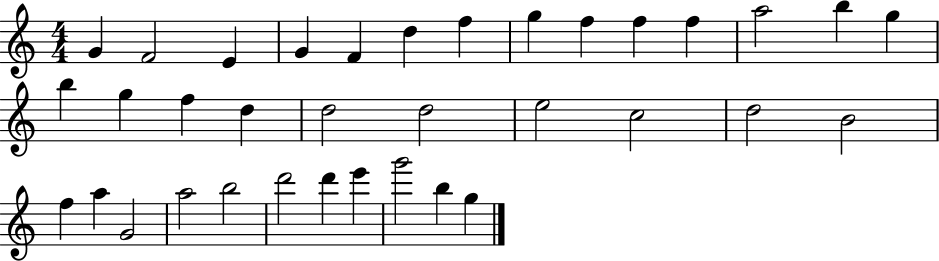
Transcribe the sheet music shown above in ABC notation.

X:1
T:
M:4/4
L:1/8
K:C
G2 F4 E2 | G2 F2 d2 f2 | g2 f2 f2 f2 | a4 b2 g2 |
b2 g2 f2 d2 | d4 d4 | e4 c4 | d4 B4 |
f2 a2 G4 | a4 b4 | d'4 d'2 e'2 | g'4 b2 g2 |]